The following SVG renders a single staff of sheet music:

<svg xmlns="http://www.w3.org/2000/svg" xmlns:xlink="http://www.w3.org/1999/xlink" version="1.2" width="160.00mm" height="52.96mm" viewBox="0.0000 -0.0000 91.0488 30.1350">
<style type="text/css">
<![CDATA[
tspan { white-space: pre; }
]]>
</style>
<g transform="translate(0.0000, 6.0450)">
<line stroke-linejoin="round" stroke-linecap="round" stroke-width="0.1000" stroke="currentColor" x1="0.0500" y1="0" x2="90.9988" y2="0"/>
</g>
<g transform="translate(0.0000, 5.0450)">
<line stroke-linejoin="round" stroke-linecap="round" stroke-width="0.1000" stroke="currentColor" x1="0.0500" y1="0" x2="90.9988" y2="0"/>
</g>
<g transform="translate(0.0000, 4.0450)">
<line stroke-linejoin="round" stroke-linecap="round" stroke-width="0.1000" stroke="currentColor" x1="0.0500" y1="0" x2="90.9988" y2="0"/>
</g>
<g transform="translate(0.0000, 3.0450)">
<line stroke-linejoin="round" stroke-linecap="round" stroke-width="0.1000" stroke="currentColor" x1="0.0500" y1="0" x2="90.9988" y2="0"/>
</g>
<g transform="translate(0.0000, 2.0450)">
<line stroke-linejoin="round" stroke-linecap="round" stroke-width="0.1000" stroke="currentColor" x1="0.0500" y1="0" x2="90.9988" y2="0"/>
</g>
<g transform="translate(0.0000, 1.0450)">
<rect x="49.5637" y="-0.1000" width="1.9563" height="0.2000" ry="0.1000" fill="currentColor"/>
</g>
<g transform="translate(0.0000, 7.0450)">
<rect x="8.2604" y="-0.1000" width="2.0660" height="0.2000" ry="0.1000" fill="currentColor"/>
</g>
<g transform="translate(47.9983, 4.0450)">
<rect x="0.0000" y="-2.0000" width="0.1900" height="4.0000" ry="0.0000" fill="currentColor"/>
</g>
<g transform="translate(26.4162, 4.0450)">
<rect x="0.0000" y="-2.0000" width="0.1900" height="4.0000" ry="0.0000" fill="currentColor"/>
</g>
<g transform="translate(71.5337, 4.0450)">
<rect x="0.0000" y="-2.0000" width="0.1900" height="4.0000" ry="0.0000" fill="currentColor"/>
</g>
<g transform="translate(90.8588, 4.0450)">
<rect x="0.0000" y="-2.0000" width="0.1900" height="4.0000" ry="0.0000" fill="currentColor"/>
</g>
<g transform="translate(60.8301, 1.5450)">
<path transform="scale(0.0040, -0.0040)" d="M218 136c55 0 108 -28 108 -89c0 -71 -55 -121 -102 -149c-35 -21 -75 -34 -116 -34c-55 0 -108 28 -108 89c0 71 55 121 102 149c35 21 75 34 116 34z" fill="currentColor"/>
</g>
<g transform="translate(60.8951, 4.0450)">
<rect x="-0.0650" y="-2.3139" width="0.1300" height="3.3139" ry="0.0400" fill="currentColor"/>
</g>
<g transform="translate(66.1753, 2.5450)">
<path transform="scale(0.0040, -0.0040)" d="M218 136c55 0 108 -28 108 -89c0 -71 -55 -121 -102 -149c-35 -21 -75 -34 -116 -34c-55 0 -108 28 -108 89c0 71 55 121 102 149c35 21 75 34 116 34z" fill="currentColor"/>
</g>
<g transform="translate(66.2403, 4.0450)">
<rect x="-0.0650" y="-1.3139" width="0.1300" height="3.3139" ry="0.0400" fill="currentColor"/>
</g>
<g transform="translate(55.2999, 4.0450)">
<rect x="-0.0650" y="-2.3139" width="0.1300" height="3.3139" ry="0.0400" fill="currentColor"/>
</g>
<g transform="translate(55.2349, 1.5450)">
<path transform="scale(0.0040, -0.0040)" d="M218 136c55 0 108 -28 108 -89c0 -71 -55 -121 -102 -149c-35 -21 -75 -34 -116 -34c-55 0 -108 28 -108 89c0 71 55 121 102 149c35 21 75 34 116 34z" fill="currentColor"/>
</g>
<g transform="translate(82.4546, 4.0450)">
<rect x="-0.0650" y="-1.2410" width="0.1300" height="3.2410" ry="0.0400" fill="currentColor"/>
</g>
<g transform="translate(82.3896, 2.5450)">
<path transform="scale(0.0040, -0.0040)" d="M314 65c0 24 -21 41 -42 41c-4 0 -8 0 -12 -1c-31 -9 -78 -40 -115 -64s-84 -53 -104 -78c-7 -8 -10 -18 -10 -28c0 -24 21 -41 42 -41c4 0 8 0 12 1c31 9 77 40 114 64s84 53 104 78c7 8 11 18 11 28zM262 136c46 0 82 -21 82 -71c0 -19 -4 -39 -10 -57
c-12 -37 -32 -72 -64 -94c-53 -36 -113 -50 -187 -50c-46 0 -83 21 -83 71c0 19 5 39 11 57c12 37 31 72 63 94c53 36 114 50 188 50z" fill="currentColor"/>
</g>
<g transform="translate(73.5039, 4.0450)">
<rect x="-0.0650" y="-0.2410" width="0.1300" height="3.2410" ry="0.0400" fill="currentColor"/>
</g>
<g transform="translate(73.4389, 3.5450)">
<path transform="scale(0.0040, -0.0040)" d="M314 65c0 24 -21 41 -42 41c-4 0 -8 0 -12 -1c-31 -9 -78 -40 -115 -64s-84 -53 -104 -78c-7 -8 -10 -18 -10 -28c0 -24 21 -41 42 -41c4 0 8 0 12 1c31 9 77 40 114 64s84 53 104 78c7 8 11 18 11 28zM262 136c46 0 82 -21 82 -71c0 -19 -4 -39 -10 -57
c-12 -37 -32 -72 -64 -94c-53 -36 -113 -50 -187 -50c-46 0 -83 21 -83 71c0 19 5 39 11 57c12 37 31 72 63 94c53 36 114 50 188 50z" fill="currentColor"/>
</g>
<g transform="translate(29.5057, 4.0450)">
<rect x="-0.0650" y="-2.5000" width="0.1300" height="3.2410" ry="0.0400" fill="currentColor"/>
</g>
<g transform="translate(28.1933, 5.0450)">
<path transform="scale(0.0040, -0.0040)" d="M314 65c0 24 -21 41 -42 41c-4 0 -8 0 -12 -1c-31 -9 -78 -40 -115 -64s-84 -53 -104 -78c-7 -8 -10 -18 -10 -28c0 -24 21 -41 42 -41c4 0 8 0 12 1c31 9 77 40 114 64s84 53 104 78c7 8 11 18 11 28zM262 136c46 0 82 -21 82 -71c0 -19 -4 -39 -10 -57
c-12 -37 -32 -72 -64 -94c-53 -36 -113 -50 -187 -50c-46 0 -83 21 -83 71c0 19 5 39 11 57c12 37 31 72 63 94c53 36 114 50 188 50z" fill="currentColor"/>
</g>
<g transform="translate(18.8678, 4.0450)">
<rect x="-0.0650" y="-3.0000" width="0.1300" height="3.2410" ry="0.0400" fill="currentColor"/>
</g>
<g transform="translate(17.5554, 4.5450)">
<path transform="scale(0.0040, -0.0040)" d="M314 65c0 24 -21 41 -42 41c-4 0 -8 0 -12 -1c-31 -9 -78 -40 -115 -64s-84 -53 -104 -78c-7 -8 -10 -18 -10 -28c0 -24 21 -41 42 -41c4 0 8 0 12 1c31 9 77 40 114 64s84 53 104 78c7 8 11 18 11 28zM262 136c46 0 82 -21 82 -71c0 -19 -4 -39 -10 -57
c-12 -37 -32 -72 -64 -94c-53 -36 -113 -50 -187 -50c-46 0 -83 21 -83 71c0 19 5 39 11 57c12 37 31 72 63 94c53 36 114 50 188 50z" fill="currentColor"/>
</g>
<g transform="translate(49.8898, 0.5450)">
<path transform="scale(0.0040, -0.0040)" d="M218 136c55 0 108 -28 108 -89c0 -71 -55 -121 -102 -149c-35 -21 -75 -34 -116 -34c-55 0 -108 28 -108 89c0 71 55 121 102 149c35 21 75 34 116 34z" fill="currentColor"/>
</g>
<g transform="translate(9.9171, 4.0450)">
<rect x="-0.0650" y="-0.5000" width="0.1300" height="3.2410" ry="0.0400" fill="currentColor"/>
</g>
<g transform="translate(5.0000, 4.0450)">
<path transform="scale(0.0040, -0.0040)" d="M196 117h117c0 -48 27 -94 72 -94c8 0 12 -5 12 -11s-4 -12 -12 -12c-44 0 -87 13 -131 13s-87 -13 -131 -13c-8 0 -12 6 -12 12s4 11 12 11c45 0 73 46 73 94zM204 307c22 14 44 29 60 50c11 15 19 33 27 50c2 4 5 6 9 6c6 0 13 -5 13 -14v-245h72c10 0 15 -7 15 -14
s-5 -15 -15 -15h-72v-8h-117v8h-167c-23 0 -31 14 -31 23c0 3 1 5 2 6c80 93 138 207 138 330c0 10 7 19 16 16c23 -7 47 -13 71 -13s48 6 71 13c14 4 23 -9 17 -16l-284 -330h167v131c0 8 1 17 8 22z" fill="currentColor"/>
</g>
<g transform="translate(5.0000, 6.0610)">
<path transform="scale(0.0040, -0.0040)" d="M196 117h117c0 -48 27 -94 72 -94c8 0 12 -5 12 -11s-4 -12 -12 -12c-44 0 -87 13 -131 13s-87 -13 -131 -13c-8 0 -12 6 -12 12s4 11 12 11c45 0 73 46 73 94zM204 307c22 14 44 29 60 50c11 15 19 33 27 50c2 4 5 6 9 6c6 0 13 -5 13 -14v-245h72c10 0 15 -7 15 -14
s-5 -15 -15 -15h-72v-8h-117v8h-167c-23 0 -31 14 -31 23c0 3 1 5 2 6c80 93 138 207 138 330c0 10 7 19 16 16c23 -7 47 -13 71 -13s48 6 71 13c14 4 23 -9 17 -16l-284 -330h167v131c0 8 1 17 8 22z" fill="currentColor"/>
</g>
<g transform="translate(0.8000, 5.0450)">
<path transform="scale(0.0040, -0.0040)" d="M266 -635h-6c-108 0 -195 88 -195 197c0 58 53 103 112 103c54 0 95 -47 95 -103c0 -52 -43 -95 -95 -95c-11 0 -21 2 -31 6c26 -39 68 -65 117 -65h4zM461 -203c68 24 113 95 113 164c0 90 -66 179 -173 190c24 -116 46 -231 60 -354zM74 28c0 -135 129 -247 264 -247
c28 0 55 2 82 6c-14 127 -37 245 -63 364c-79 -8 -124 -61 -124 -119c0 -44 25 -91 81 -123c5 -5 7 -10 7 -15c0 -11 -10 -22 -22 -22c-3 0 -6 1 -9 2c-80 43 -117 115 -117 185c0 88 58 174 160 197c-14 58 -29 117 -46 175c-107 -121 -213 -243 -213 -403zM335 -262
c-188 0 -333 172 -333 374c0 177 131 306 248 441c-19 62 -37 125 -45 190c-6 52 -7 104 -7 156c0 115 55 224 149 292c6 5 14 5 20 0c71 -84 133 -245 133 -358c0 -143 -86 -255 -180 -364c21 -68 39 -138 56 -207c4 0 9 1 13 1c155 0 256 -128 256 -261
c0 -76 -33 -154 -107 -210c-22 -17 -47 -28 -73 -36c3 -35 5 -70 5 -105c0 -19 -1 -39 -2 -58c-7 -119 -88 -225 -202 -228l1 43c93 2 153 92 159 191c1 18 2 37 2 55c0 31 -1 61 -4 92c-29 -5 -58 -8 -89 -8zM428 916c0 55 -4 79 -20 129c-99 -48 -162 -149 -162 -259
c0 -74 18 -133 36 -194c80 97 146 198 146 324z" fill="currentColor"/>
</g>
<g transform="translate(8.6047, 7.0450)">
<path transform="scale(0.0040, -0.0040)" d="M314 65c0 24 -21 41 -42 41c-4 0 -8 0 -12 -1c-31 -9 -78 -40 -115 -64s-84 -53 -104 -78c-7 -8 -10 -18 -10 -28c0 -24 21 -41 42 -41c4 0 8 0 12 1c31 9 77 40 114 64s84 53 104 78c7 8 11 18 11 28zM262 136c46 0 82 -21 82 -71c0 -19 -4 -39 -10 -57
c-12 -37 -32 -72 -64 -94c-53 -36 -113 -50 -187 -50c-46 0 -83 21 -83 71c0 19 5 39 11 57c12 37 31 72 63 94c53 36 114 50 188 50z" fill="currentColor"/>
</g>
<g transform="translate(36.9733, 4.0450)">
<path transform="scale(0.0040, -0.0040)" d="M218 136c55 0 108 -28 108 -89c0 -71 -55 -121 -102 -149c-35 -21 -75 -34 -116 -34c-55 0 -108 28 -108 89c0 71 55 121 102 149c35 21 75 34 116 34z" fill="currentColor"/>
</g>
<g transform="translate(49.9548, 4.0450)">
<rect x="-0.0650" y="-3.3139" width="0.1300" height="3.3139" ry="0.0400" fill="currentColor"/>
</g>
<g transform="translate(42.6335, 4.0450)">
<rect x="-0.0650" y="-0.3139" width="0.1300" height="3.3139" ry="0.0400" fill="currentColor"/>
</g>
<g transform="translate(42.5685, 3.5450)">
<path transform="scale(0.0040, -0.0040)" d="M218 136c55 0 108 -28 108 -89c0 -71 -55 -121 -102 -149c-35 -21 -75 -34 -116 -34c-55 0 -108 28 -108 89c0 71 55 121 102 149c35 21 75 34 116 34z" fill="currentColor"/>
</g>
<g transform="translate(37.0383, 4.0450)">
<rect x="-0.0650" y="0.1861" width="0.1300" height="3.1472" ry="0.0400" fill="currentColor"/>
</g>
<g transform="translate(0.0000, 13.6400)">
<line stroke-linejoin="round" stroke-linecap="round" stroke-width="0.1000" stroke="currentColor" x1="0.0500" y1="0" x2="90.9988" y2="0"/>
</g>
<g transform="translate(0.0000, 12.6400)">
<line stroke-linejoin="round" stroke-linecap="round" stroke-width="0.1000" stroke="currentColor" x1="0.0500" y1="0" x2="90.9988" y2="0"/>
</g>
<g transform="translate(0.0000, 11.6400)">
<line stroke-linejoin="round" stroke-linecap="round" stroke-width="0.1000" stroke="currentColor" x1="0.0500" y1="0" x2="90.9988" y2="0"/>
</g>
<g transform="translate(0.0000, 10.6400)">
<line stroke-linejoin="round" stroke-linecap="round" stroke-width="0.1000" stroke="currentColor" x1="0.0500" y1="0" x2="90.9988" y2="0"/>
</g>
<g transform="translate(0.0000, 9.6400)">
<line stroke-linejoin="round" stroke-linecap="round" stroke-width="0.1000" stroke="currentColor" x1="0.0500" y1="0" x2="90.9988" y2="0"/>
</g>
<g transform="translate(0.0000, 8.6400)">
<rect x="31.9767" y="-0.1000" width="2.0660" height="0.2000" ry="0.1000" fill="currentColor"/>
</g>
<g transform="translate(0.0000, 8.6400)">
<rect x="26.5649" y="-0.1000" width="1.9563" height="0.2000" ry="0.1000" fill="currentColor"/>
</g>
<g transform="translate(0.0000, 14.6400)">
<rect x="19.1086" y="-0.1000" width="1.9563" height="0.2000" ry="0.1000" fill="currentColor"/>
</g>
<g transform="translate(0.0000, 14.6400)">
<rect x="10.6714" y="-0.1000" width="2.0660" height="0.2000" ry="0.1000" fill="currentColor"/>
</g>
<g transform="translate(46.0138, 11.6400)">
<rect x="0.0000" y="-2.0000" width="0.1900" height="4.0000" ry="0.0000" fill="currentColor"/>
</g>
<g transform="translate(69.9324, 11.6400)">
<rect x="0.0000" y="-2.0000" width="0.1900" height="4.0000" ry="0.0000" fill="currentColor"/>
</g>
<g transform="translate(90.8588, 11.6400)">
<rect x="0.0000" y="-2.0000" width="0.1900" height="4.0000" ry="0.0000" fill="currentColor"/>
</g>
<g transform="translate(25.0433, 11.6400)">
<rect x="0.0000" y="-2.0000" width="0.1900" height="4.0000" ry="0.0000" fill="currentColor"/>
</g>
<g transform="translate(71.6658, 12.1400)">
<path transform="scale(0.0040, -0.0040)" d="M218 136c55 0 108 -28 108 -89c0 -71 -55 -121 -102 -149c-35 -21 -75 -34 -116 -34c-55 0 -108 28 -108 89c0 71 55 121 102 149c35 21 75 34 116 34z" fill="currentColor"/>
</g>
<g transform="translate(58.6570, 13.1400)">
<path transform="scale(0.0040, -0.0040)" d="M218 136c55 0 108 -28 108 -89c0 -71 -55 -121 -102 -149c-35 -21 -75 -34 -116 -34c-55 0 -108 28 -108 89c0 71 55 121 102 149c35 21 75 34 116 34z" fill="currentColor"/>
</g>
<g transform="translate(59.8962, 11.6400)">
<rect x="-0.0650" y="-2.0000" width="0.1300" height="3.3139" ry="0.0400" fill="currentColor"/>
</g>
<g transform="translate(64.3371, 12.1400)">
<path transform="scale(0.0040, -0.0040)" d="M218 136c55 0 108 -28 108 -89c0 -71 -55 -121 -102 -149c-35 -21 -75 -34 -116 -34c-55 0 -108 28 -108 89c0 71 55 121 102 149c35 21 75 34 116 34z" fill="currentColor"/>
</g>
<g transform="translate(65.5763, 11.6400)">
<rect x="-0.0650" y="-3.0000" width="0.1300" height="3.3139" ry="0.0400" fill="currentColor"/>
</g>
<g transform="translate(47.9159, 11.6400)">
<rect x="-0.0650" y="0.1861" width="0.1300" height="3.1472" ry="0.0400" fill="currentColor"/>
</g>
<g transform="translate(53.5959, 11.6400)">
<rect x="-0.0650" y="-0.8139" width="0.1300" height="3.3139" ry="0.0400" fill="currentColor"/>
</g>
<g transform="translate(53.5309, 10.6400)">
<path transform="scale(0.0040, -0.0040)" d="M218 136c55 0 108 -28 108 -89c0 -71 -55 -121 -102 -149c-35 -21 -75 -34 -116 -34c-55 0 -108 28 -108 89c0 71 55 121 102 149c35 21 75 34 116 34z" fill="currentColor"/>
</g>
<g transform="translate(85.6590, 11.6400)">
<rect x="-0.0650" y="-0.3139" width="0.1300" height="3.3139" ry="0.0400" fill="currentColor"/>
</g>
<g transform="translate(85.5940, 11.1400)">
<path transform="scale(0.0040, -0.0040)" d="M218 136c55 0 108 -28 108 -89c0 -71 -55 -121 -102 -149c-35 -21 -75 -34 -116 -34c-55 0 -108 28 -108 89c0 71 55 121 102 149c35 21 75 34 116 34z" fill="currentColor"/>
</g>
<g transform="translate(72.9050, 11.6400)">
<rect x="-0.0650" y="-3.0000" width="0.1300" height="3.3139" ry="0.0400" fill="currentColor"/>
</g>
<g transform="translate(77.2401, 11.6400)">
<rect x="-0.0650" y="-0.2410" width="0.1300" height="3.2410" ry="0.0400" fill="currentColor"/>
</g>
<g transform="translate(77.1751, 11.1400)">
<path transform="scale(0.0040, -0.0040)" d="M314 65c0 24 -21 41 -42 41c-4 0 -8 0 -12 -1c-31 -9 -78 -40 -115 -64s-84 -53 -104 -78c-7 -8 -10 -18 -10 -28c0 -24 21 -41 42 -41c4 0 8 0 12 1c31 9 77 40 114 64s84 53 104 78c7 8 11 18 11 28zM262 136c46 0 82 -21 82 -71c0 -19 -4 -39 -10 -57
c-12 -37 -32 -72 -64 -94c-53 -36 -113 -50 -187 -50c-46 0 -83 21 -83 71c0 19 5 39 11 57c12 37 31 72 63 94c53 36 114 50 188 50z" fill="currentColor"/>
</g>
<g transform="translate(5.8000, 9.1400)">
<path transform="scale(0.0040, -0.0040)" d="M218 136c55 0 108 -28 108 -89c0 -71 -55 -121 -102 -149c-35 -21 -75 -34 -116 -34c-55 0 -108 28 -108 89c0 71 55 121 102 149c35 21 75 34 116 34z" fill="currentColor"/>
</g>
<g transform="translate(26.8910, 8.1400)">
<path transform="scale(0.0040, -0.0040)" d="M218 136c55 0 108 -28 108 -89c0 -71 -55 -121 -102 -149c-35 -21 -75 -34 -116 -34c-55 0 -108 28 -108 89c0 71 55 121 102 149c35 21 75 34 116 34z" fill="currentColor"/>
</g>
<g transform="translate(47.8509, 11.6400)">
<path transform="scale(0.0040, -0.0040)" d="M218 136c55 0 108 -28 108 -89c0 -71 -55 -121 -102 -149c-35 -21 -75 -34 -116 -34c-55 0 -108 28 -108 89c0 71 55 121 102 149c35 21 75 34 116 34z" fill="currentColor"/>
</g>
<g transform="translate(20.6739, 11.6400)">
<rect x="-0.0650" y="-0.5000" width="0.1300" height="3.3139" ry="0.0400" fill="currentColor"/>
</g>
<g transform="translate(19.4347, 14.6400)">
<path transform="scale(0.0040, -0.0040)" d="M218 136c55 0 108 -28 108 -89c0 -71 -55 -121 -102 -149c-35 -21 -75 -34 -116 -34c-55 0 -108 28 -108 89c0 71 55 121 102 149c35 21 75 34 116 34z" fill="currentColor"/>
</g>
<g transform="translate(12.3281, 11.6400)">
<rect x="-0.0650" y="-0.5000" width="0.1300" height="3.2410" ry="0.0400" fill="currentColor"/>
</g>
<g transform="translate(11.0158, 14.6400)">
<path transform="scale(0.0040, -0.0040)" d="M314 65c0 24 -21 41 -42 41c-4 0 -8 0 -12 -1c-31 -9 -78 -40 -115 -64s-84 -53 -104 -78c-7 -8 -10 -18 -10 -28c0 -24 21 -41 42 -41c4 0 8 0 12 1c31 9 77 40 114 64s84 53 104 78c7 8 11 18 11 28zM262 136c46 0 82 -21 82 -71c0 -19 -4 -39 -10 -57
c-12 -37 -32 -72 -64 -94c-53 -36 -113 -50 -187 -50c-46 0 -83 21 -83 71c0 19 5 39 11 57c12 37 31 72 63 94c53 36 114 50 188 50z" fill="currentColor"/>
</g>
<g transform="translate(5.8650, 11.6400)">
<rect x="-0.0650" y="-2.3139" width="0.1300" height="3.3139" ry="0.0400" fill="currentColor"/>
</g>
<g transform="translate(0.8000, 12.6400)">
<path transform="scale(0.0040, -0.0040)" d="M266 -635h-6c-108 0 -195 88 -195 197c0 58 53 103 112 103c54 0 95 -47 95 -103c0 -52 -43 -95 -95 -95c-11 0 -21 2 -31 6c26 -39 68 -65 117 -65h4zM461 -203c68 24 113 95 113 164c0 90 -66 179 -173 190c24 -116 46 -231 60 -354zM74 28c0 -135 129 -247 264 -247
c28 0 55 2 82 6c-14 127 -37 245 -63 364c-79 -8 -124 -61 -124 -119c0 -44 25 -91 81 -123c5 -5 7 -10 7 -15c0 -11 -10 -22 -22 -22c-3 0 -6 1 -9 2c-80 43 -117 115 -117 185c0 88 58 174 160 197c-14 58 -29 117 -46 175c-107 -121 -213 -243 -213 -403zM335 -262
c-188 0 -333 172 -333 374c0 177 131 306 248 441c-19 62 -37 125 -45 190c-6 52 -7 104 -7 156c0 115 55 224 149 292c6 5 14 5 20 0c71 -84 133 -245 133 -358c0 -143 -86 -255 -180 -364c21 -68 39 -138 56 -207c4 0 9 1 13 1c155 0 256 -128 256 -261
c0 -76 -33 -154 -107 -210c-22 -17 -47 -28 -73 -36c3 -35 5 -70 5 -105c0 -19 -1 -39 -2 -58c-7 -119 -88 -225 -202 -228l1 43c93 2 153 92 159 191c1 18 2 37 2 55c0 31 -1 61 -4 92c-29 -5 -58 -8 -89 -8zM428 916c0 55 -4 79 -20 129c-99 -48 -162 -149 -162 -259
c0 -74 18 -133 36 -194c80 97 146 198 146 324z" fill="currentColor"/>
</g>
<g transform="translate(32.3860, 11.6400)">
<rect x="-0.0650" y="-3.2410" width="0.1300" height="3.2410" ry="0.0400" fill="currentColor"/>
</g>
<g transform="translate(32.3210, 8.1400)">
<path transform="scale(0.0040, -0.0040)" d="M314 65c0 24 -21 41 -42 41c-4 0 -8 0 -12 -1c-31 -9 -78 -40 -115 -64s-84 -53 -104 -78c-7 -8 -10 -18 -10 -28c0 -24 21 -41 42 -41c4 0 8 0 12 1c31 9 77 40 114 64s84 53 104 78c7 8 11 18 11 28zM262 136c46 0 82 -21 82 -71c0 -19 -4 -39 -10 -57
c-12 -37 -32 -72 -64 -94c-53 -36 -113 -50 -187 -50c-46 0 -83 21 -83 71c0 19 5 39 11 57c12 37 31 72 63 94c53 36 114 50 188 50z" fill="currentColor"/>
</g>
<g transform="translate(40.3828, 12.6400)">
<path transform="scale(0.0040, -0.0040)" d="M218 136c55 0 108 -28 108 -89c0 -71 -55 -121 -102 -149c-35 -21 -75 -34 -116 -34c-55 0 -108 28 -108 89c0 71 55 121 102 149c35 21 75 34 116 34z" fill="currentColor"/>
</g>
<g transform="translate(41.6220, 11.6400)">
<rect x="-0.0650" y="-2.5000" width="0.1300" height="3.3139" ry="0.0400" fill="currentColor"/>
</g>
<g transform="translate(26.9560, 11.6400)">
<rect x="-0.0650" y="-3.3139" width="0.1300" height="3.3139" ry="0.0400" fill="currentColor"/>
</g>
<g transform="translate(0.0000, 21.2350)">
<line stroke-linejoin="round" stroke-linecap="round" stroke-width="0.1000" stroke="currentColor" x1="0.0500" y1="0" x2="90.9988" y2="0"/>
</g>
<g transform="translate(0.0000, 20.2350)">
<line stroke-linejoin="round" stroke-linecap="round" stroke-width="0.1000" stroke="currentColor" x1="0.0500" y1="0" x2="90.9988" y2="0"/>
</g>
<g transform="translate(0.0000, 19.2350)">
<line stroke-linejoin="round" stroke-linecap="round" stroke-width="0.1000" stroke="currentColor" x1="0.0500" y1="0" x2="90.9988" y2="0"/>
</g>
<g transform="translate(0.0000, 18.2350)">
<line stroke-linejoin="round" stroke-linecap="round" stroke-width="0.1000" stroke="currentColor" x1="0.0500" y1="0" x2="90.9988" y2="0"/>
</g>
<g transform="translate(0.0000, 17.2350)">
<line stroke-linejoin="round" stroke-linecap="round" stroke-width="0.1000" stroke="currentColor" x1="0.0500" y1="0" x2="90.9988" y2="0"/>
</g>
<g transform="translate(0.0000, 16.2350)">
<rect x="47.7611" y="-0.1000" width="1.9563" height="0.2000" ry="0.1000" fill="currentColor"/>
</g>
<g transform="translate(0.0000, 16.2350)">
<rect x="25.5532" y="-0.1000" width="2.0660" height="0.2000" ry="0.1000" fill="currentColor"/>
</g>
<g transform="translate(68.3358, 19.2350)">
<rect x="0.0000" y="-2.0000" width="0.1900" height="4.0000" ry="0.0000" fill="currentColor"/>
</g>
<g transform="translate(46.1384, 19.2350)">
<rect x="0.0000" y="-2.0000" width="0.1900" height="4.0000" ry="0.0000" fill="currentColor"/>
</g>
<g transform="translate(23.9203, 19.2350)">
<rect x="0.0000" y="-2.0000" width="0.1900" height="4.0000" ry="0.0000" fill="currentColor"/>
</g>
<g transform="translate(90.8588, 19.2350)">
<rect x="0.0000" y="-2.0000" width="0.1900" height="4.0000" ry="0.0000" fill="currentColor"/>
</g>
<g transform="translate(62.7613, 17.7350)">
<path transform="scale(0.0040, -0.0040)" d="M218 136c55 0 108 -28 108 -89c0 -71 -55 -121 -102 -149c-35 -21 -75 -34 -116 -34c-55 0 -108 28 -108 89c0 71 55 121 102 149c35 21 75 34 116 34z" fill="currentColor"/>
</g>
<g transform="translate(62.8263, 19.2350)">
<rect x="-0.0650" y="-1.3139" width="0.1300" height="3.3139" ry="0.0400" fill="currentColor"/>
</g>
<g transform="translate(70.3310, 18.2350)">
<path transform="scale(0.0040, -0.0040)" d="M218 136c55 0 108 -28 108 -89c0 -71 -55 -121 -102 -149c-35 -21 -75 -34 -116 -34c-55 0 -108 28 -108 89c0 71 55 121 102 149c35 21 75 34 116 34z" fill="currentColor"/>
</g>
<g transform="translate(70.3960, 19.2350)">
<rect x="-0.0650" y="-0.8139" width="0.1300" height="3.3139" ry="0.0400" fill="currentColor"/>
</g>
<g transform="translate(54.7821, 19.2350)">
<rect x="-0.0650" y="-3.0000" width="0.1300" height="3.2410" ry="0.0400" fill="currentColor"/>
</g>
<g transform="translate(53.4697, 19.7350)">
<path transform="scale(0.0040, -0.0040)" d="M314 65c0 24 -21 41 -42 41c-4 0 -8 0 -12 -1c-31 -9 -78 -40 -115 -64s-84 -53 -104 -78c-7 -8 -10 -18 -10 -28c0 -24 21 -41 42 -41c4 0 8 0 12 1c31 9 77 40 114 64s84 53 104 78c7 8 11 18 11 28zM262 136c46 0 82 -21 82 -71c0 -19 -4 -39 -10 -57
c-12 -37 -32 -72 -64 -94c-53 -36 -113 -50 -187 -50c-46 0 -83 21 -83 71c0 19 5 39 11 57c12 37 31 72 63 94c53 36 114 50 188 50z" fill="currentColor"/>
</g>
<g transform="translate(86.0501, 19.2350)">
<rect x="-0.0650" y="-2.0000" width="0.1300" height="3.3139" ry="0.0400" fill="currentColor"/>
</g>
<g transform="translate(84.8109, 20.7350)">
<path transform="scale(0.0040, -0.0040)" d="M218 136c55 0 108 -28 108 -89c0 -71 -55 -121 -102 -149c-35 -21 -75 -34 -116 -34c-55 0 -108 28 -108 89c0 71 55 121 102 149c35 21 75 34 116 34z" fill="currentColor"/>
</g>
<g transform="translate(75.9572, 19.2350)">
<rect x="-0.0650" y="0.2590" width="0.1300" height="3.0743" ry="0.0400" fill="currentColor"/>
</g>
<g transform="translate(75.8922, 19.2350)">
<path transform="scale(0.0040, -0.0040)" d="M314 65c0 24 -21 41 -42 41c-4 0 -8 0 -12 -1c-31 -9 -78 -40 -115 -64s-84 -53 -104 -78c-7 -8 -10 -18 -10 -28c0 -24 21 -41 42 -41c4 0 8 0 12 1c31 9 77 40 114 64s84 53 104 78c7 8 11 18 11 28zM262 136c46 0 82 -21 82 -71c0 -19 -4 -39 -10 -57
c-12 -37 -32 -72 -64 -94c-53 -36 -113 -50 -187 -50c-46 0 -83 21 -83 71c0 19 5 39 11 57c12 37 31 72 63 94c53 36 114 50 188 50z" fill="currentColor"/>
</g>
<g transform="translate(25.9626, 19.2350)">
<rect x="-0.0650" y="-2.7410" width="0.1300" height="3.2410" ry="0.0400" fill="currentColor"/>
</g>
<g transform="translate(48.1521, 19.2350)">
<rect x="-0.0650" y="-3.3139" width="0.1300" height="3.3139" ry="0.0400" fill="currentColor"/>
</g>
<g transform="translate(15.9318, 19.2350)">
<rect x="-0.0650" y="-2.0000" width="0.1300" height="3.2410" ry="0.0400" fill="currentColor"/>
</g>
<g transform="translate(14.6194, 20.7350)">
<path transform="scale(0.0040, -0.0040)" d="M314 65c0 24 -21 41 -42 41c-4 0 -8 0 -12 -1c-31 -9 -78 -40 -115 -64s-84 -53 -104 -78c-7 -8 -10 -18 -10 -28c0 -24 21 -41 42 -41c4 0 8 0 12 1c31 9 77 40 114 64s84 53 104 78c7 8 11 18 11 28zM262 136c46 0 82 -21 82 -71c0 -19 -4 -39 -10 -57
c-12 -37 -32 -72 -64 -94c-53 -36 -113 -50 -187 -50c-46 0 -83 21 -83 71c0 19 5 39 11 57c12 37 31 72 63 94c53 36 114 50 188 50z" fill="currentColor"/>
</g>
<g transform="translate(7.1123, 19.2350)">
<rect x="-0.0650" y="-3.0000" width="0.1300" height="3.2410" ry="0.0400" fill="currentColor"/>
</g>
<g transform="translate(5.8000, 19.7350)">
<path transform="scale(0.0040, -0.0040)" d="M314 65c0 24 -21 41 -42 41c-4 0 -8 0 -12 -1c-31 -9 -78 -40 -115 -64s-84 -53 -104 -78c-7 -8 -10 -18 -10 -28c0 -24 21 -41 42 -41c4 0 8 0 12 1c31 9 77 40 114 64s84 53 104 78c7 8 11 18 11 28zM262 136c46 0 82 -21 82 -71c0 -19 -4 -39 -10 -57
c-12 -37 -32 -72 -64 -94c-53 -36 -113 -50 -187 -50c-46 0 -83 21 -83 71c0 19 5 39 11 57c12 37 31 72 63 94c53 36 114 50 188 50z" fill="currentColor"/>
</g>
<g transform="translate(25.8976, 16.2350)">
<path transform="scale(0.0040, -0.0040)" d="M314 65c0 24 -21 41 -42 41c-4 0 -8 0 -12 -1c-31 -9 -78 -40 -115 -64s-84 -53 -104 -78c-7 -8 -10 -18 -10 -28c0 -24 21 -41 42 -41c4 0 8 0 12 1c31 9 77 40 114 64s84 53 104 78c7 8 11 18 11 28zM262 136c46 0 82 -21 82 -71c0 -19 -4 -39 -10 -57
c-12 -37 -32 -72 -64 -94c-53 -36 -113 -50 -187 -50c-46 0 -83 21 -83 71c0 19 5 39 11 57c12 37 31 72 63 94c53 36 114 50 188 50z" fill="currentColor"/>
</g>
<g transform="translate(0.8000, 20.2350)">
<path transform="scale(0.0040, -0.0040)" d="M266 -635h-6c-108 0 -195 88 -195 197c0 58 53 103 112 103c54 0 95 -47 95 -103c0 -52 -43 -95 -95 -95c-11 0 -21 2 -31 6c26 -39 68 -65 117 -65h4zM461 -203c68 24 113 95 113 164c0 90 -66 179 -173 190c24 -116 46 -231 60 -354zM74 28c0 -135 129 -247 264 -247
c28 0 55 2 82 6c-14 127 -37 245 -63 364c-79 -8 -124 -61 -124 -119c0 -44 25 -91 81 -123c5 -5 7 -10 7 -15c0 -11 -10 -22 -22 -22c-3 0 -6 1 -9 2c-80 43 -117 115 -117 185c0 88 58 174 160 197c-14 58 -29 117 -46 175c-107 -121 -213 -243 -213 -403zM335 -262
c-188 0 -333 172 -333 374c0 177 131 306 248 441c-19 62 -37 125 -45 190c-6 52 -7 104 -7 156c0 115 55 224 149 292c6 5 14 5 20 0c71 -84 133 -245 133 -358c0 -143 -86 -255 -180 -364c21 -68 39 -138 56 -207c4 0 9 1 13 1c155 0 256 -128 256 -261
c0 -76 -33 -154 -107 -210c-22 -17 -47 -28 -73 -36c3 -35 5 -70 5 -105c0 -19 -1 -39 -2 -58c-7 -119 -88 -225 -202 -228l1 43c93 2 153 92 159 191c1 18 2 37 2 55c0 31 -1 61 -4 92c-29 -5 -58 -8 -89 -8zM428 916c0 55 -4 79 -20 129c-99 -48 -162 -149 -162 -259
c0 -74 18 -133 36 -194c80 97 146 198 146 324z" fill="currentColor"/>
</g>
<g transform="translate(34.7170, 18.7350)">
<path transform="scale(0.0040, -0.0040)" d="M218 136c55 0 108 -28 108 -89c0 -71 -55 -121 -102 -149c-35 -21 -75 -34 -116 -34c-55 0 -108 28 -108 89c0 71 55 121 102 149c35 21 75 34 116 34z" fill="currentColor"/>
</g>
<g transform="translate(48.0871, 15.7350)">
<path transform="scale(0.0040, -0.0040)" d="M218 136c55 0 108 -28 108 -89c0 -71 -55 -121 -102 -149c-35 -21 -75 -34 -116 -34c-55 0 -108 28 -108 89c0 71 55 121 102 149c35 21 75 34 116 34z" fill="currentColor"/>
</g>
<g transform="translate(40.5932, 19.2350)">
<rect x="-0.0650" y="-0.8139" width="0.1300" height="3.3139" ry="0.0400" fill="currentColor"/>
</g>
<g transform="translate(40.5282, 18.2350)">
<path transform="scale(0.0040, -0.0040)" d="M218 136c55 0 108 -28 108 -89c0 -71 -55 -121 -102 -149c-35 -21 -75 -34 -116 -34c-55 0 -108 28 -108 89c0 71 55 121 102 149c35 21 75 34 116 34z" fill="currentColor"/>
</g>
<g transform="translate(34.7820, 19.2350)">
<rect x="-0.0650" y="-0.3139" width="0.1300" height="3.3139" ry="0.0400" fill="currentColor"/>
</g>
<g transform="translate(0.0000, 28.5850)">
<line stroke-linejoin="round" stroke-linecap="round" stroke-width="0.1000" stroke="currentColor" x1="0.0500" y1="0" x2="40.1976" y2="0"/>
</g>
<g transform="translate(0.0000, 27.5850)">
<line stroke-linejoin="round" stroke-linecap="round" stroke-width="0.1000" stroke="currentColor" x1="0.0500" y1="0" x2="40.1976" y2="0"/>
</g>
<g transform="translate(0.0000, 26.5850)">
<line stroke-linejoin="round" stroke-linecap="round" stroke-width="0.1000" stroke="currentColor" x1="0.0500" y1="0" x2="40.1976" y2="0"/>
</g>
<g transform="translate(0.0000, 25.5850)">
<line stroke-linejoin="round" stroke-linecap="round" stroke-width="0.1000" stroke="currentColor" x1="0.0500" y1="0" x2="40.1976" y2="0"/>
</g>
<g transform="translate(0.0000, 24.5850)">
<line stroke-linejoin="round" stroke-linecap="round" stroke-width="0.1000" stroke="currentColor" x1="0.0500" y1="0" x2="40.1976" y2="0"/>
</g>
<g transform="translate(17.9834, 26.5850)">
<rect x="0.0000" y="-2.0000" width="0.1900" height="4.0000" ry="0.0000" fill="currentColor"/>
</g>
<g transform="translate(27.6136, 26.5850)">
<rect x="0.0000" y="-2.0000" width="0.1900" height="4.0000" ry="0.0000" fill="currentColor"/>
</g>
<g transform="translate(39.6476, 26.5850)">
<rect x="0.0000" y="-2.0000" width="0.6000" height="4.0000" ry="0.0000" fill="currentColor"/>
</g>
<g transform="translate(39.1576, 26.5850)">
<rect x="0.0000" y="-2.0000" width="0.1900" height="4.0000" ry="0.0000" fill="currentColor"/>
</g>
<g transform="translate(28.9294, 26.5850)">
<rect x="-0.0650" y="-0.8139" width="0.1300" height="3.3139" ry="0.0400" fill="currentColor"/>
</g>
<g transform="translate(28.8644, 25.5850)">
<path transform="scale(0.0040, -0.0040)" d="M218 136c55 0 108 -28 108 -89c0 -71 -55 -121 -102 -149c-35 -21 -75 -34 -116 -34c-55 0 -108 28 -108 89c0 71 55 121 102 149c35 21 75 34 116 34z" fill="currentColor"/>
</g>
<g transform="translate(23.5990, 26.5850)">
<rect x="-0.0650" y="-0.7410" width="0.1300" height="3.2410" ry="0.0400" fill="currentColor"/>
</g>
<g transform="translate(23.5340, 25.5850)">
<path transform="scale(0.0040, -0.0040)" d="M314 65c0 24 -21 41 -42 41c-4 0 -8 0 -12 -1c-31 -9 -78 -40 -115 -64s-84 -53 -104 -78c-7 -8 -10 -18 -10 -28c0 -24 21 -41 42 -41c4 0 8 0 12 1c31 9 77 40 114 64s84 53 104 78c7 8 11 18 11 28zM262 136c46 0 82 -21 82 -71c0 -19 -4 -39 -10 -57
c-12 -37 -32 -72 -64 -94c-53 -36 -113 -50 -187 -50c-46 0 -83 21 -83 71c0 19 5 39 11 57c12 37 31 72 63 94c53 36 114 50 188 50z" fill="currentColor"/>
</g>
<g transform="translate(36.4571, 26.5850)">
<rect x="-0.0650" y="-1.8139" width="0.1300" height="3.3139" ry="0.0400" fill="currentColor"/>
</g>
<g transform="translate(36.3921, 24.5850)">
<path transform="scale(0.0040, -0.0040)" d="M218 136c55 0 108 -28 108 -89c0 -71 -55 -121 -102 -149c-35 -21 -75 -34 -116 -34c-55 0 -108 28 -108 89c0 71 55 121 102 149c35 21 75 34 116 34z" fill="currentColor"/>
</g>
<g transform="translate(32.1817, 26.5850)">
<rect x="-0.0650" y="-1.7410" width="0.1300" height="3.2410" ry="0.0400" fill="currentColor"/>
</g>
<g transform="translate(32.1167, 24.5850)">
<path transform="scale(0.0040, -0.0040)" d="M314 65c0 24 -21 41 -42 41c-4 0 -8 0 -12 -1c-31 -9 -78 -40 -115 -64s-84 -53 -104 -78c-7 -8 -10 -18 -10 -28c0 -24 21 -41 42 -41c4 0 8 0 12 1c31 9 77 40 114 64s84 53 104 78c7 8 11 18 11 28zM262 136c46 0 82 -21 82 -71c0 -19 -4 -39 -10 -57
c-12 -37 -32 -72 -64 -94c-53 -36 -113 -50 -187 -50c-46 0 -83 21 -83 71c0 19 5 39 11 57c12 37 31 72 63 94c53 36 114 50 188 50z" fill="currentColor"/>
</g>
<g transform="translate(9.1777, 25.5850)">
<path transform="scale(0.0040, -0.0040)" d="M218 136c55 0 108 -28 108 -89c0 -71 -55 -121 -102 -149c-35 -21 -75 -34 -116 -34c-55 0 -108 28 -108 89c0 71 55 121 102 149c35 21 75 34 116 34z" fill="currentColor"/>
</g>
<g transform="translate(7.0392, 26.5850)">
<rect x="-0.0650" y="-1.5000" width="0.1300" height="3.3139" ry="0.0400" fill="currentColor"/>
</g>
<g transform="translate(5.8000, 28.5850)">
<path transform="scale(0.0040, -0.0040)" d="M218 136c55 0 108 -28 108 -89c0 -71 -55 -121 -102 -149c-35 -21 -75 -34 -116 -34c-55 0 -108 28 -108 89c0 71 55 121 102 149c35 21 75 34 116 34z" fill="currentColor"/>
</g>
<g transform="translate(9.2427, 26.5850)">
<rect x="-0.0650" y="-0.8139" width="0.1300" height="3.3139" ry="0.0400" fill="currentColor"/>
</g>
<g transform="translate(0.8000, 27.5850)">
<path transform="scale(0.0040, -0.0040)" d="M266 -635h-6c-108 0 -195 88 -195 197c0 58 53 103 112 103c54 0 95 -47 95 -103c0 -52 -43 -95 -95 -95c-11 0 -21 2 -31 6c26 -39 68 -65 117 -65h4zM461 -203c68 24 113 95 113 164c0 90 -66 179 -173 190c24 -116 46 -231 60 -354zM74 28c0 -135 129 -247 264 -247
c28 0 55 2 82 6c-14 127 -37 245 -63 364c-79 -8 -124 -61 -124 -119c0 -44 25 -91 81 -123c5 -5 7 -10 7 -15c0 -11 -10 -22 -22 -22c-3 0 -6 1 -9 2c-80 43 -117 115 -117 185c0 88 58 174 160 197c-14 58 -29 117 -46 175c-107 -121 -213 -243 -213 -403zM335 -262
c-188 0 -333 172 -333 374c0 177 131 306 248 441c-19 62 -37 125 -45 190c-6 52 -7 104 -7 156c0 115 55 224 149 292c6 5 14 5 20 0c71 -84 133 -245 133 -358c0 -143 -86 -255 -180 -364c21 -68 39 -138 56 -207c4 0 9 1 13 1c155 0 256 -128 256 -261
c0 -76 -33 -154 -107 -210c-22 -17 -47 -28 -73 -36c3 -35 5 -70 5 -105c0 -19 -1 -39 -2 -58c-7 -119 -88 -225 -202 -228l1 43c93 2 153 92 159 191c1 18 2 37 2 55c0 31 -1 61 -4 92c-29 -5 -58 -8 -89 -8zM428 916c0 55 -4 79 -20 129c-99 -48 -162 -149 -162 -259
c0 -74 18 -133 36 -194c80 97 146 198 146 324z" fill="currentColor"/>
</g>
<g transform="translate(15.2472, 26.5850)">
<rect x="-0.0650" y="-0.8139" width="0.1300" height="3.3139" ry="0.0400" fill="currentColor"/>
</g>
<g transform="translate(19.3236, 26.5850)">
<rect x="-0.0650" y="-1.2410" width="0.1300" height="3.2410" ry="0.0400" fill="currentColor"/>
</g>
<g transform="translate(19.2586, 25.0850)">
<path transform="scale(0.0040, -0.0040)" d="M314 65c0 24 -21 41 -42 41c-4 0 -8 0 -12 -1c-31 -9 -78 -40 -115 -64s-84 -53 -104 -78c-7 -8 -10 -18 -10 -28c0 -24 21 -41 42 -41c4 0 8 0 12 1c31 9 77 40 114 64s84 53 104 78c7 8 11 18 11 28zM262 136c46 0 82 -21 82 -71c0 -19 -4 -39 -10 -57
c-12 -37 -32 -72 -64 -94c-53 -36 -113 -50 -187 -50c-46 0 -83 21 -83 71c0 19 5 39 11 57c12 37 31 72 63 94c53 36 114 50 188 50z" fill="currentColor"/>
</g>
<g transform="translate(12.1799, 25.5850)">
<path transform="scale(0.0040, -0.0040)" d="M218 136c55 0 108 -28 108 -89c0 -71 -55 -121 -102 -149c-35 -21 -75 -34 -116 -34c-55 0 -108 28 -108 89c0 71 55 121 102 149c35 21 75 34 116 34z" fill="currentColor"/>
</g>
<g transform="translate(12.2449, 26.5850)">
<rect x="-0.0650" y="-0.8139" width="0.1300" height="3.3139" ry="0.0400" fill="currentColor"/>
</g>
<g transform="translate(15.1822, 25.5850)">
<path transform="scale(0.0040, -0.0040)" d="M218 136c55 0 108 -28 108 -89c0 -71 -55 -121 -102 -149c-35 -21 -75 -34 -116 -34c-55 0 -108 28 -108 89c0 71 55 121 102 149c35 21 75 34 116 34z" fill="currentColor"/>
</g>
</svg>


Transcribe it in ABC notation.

X:1
T:
M:4/4
L:1/8
K:C
C4 A4 | G4 B2 c2 | b2 g2 g2 e2 | c4 e4 |
g2 C4 C2 | b2 b4 G2 | B2 d2 F2 A2 | A2 c4 c2 |
A4 F4 | a4 c2 d2 | b2 A4 e2 | d2 B4 F2 |
E2 d2 d2 d2 | e4 d4 | d2 f4 f2 |]